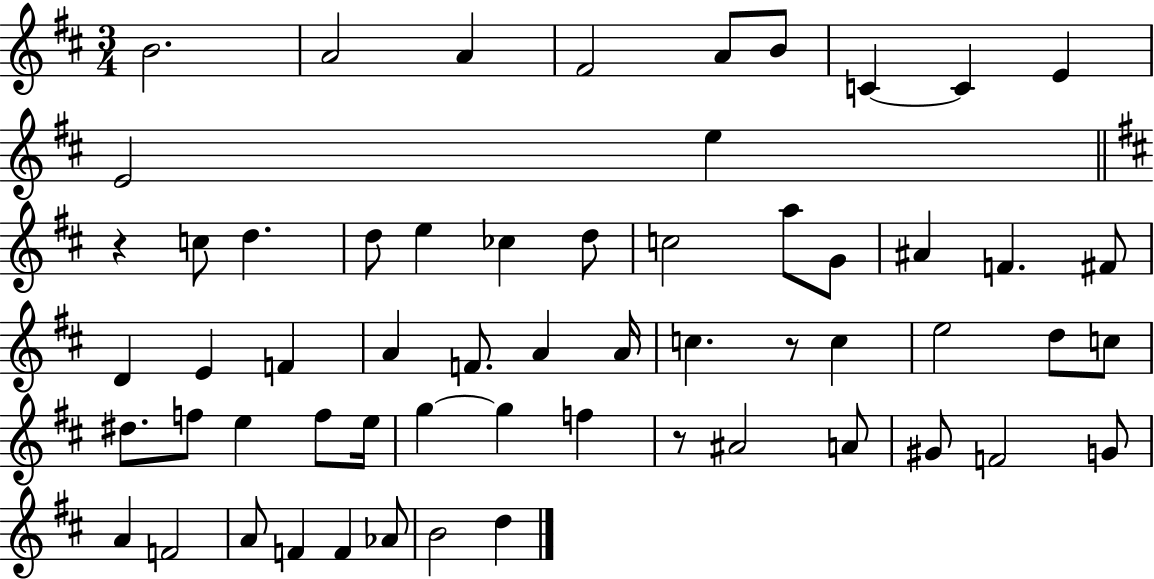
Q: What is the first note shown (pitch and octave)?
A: B4